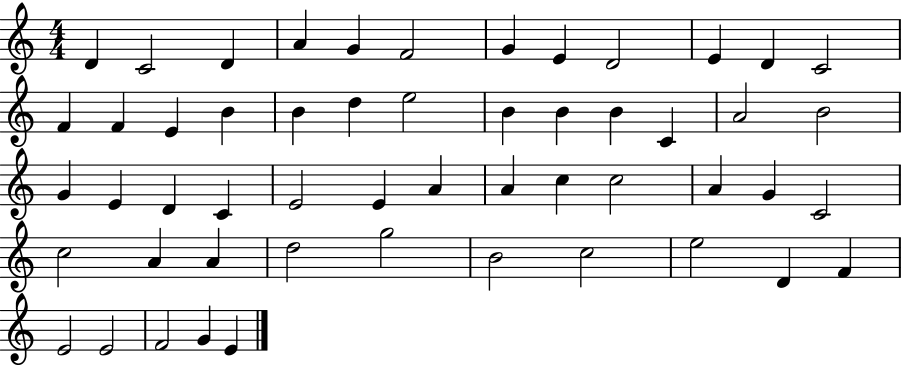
D4/q C4/h D4/q A4/q G4/q F4/h G4/q E4/q D4/h E4/q D4/q C4/h F4/q F4/q E4/q B4/q B4/q D5/q E5/h B4/q B4/q B4/q C4/q A4/h B4/h G4/q E4/q D4/q C4/q E4/h E4/q A4/q A4/q C5/q C5/h A4/q G4/q C4/h C5/h A4/q A4/q D5/h G5/h B4/h C5/h E5/h D4/q F4/q E4/h E4/h F4/h G4/q E4/q